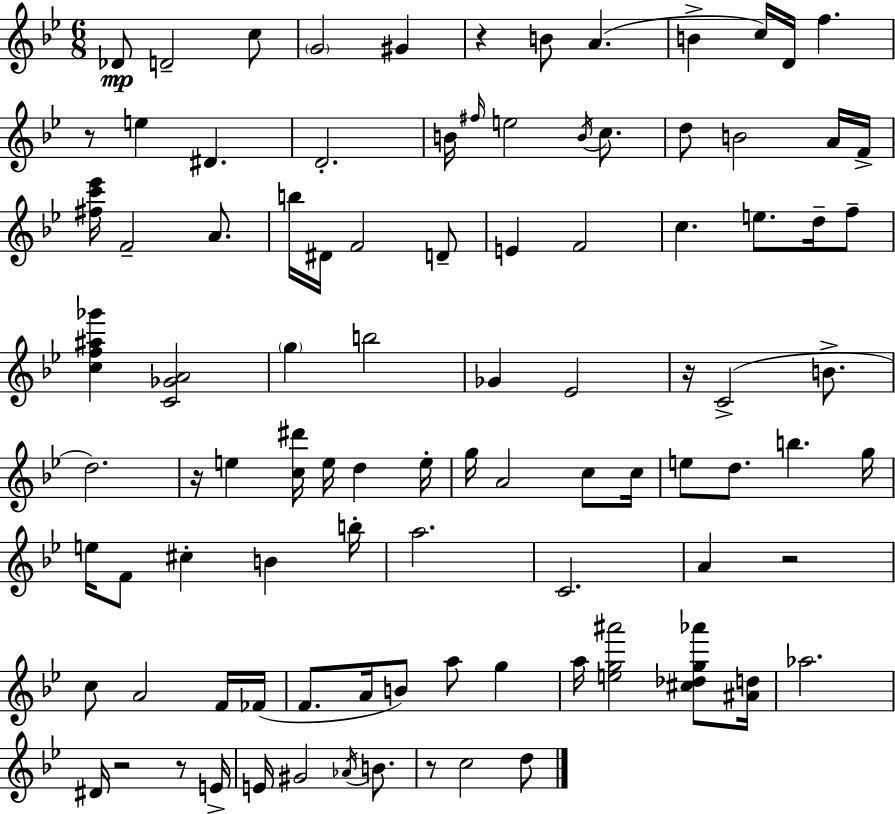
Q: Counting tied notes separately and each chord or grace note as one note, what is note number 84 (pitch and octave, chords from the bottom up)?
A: G#4